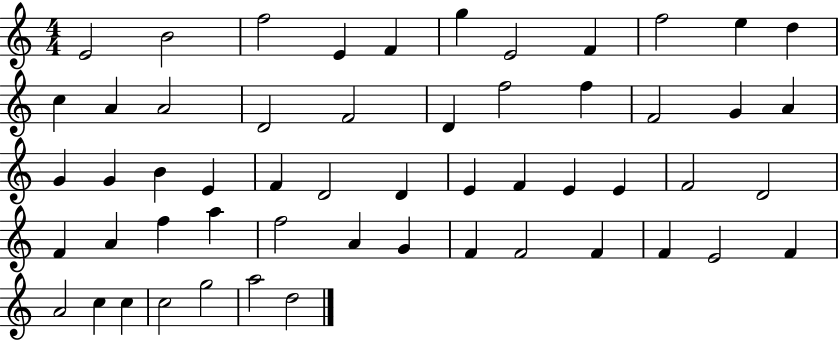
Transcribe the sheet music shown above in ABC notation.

X:1
T:
M:4/4
L:1/8
K:C
E4 B4 | f4 E2 F2 | g2 E4 F2 | f4 e2 d2 |
c2 A2 A4 | D4 F4 | D2 f4 f2 | F4 G2 A2 |
G2 G2 B2 E2 | F2 D4 D2 | E2 F2 E2 E2 | F4 D4 |
F2 A2 f2 a2 | f4 A2 G2 | F2 F4 F2 | F2 E4 F2 |
A4 c2 c2 | c4 g4 | a4 d4 |]